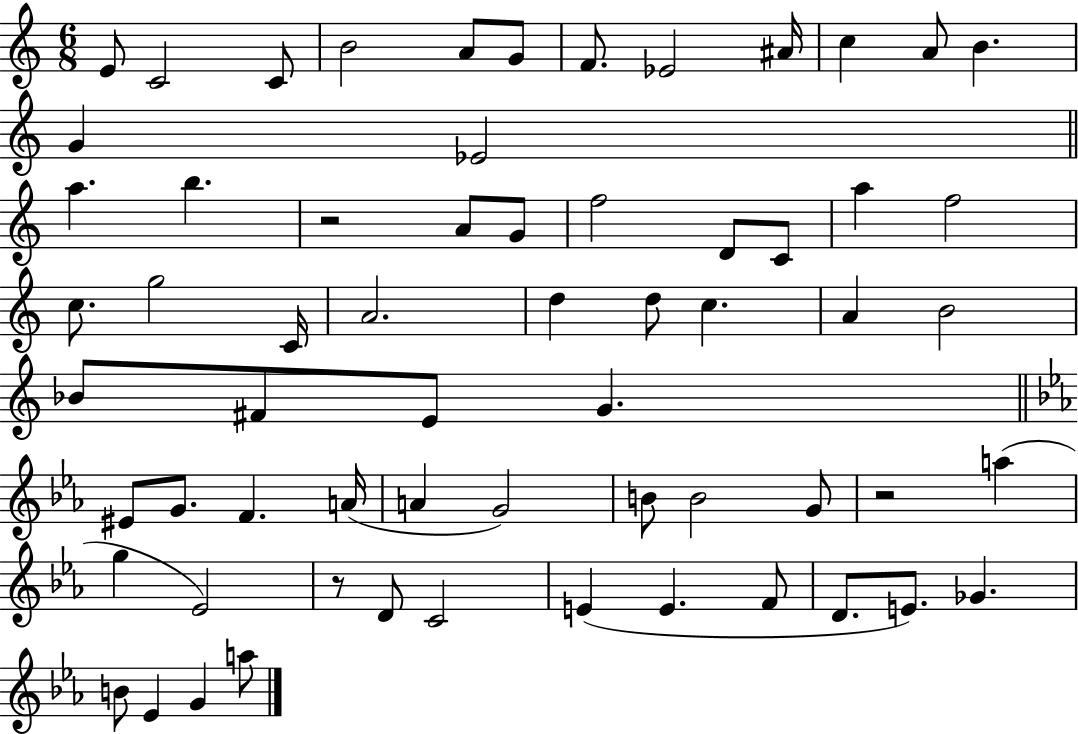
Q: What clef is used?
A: treble